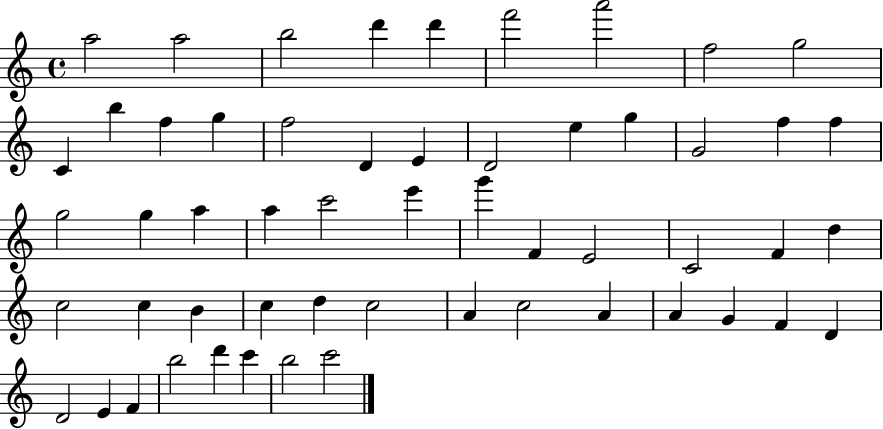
{
  \clef treble
  \time 4/4
  \defaultTimeSignature
  \key c \major
  a''2 a''2 | b''2 d'''4 d'''4 | f'''2 a'''2 | f''2 g''2 | \break c'4 b''4 f''4 g''4 | f''2 d'4 e'4 | d'2 e''4 g''4 | g'2 f''4 f''4 | \break g''2 g''4 a''4 | a''4 c'''2 e'''4 | g'''4 f'4 e'2 | c'2 f'4 d''4 | \break c''2 c''4 b'4 | c''4 d''4 c''2 | a'4 c''2 a'4 | a'4 g'4 f'4 d'4 | \break d'2 e'4 f'4 | b''2 d'''4 c'''4 | b''2 c'''2 | \bar "|."
}